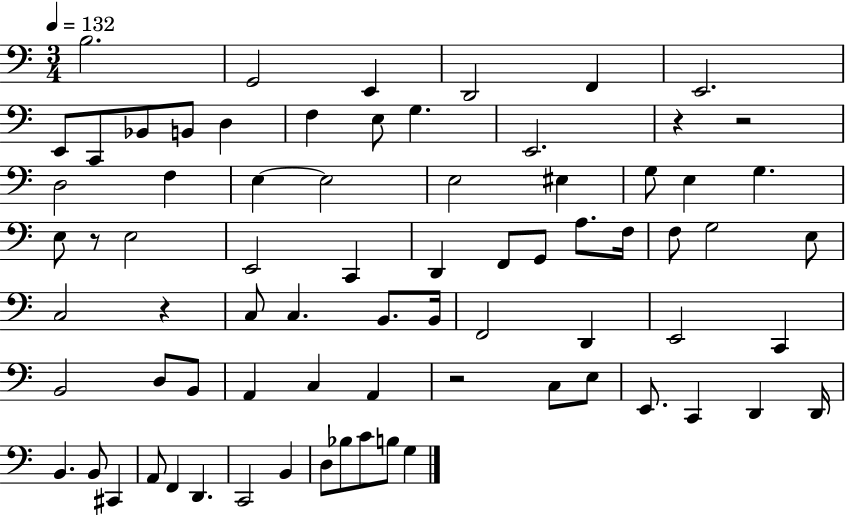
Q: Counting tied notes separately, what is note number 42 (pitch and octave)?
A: F2